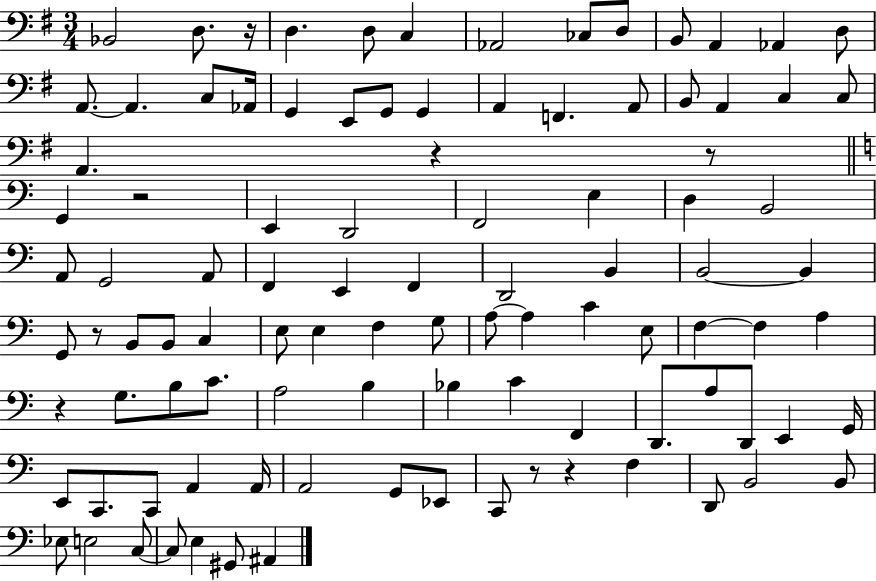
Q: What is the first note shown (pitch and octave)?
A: Bb2